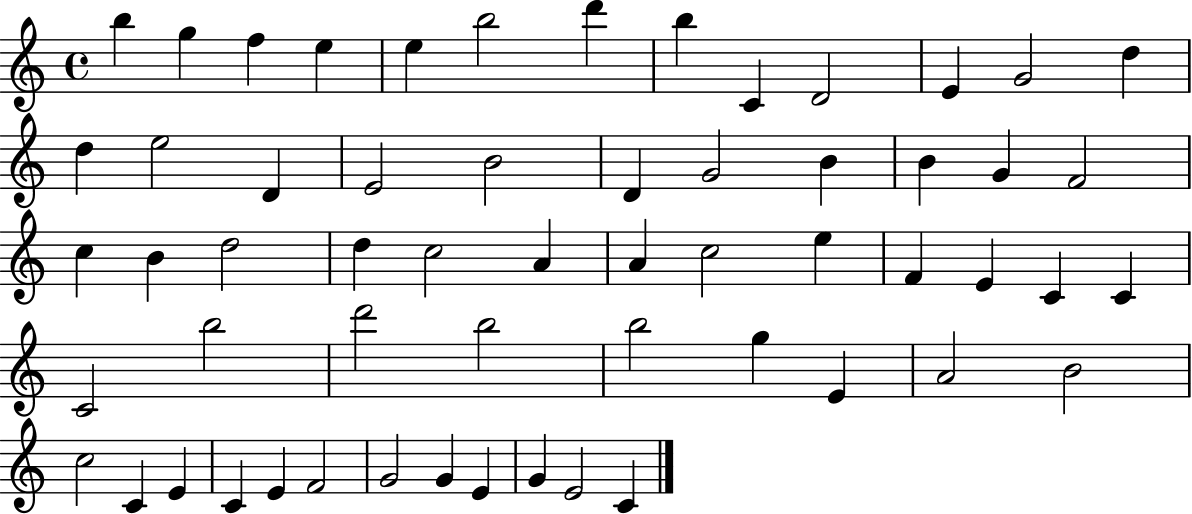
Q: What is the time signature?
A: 4/4